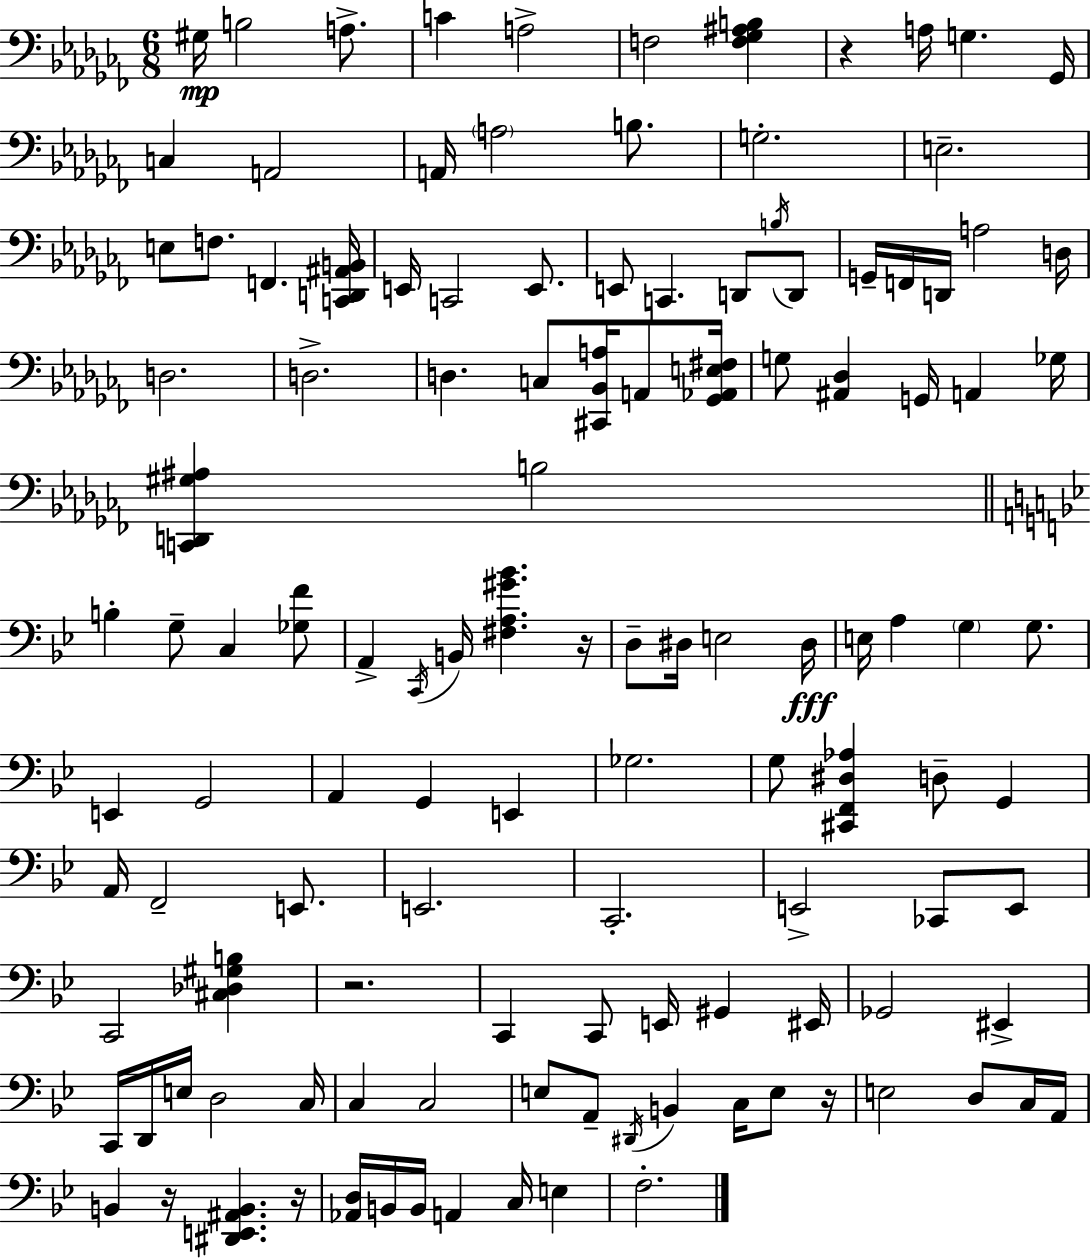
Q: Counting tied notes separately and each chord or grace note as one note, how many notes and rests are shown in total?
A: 123